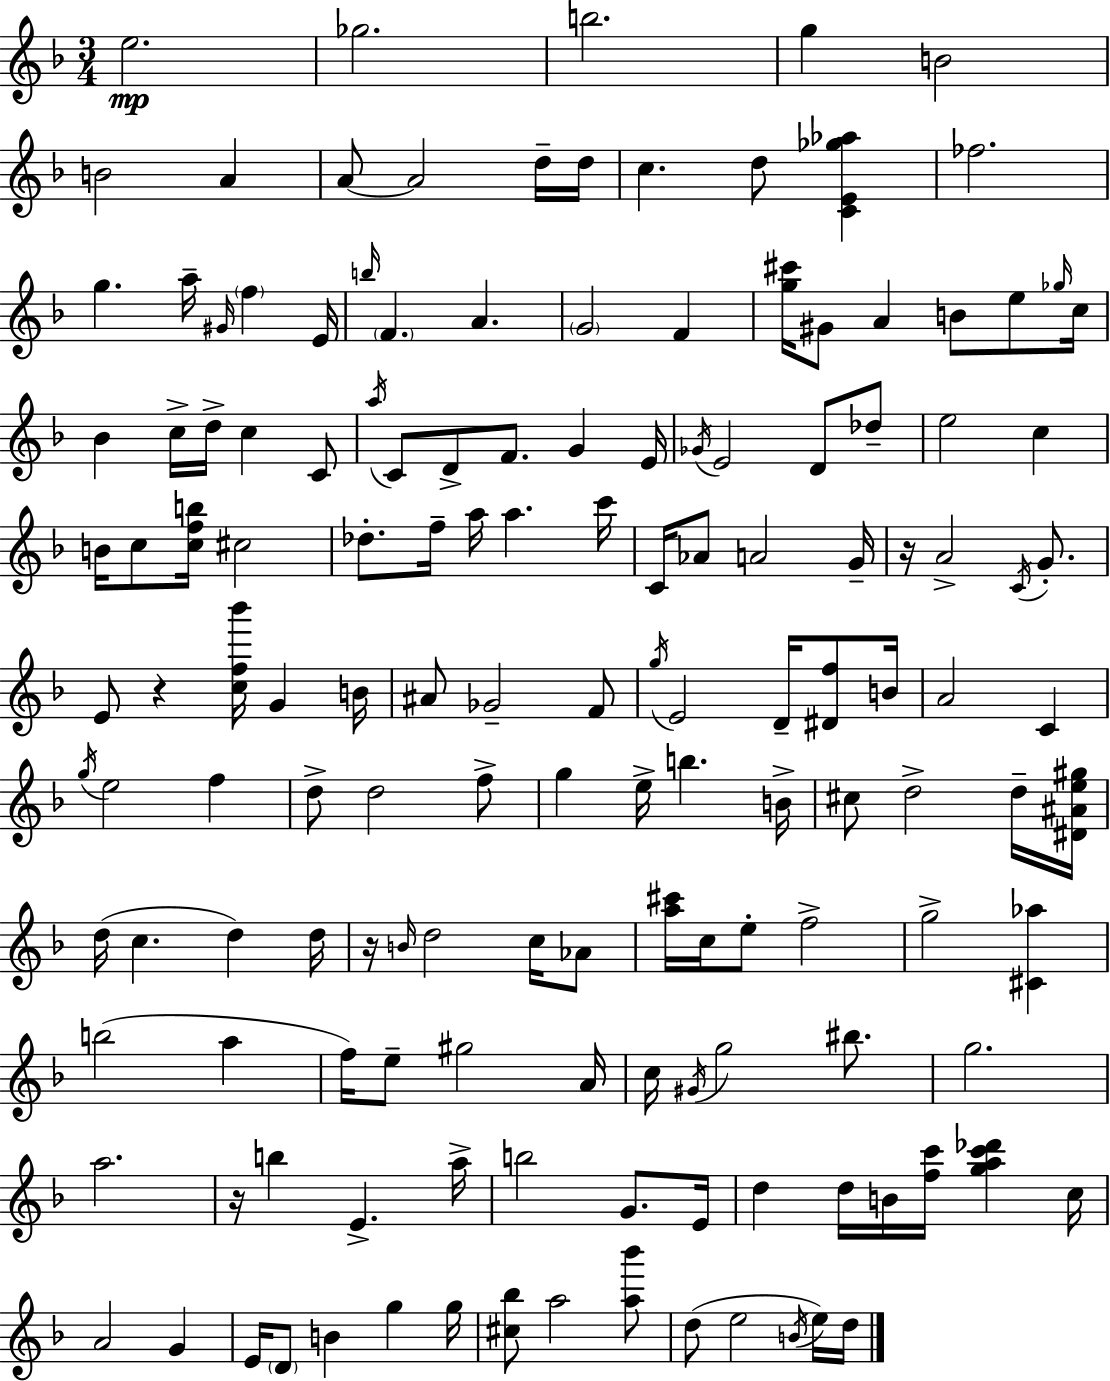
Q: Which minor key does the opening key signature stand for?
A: D minor